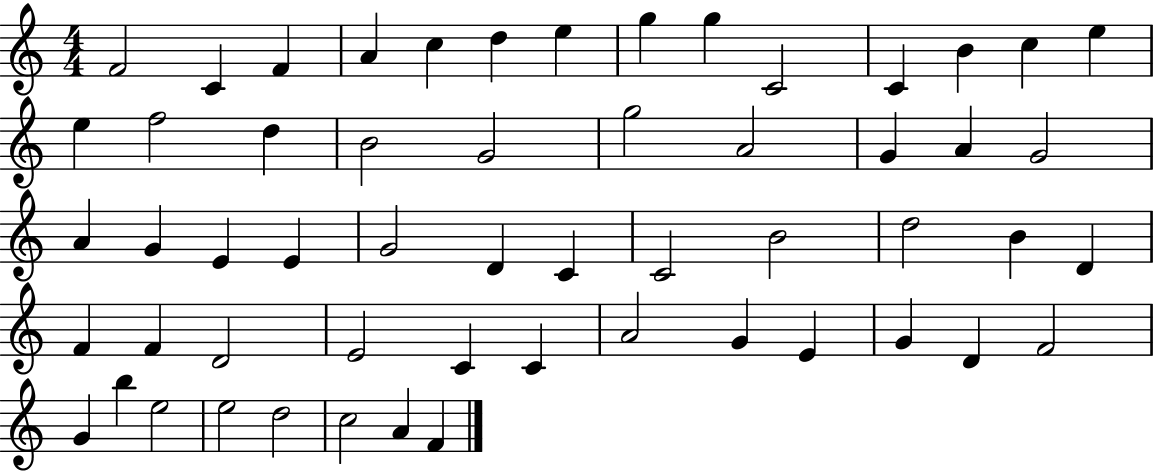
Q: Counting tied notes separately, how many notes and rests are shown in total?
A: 56